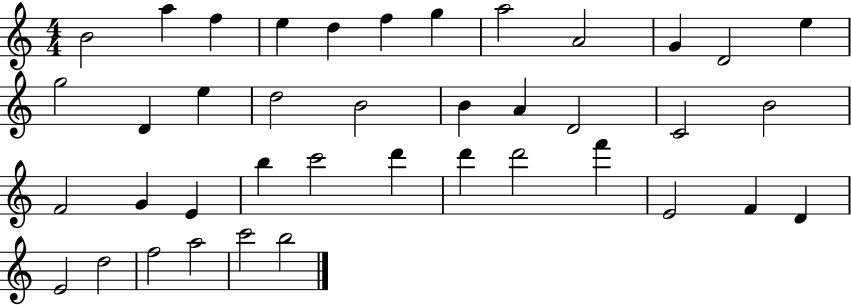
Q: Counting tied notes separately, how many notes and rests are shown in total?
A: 40